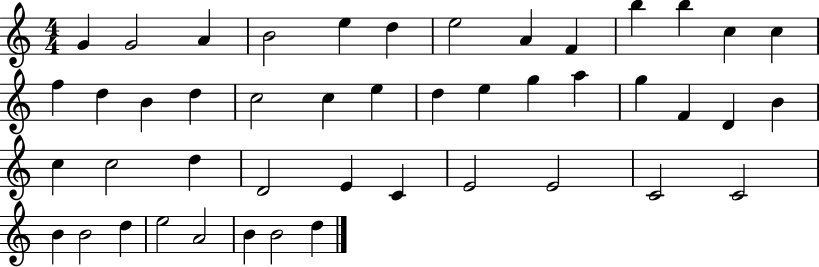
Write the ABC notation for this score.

X:1
T:
M:4/4
L:1/8
K:C
G2 G4 A2 | B4 e2 d2 | e4 A2 F2 | b2 b2 c2 c2 |
f2 d2 B2 d2 | c4 c2 e2 | d2 e2 g2 a2 | g2 F2 D2 B2 |
c2 c4 d2 | D4 E2 C2 | E4 E4 | C4 C4 |
B2 B4 d2 | e4 A4 | B2 B4 d2 |]